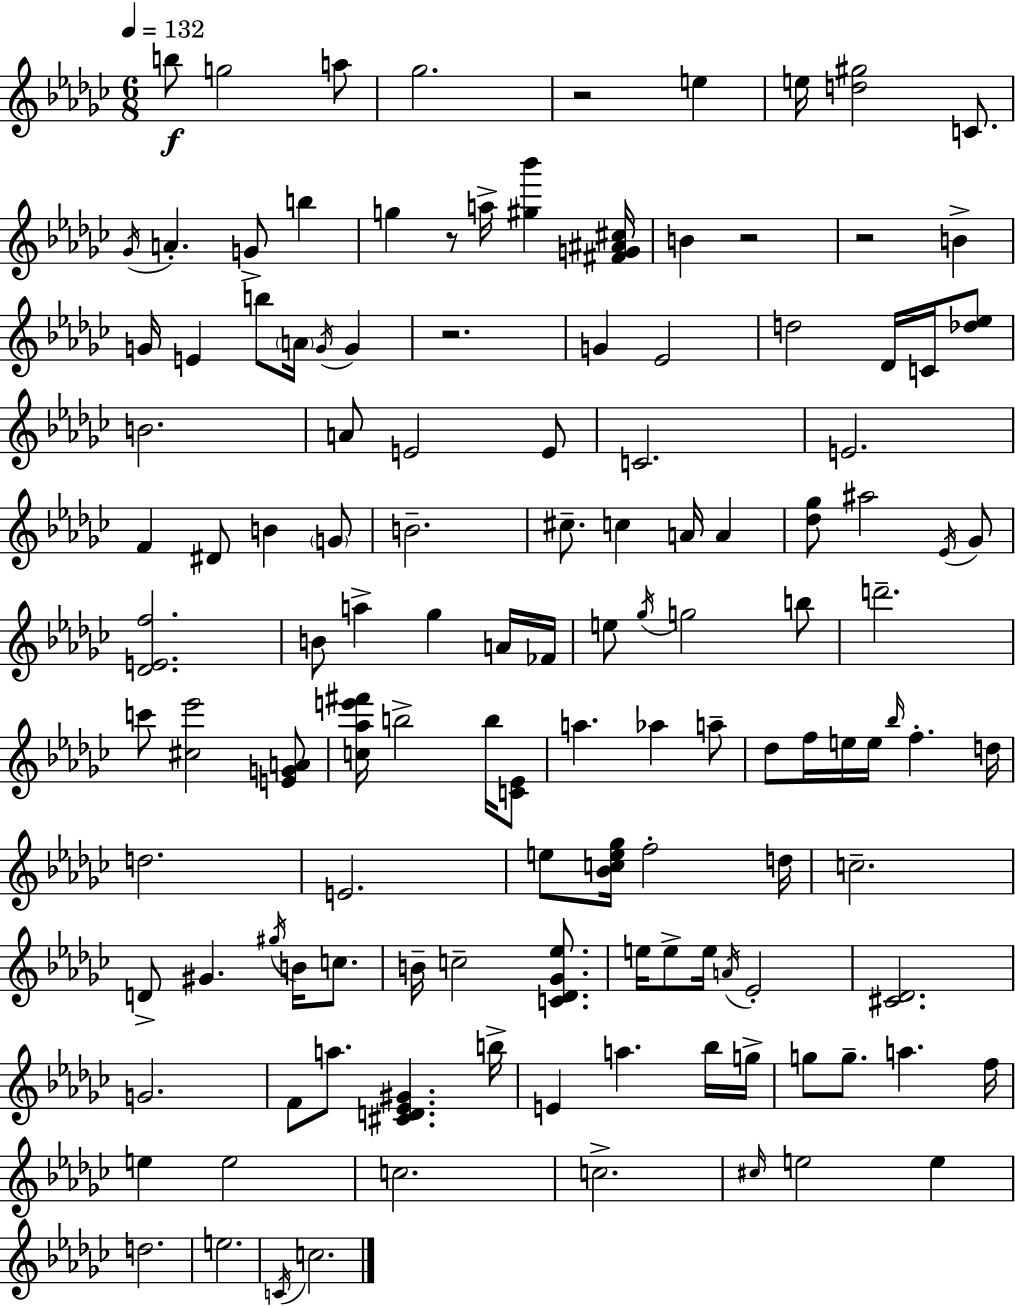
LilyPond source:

{
  \clef treble
  \numericTimeSignature
  \time 6/8
  \key ees \minor
  \tempo 4 = 132
  b''8\f g''2 a''8 | ges''2. | r2 e''4 | e''16 <d'' gis''>2 c'8. | \break \acciaccatura { ges'16 } a'4.-. g'8-> b''4 | g''4 r8 a''16-> <gis'' bes'''>4 <fis' g' ais' cis''>16 | b'4 r2 | r2 b'4-> | \break g'16 e'4 b''8 \parenthesize a'16 \acciaccatura { g'16 } g'4 | r2. | g'4 ees'2 | d''2 des'16 c'16 <des'' ees''>8 | \break b'2. | a'8 e'2 e'8 | c'2. | e'2. | \break f'4 dis'8 b'4 \parenthesize g'8 | b'2.-- | cis''8.-- c''4 a'16 a'4 | <des'' ges''>8 ais''2 \acciaccatura { ees'16 } ges'8 | \break <des' e' f''>2. | b'8 a''4-> ges''4 a'16 fes'16 | e''8 \acciaccatura { ges''16 } g''2 b''8 | d'''2.-- | \break c'''8 <cis'' ees'''>2 <e' g' a'>8 | <c'' aes'' e''' fis'''>16 b''2-> b''16 <c' ees'>8 | a''4. aes''4 a''8-- | des''8 f''16 e''16 e''16 \grace { bes''16 } f''4.-. d''16 | \break d''2. | e'2. | e''8 <bes' c'' e'' ges''>16 f''2-. d''16 | c''2.-- | \break d'8-> gis'4. \acciaccatura { gis''16 } b'16 c''8. | b'16-- c''2-- <c' des' ges' ees''>8. | e''16 e''8-> e''16 \acciaccatura { a'16 } ees'2-. | <cis' des'>2. | \break g'2. | f'8 a''8. <cis' d' ees' gis'>4. b''16-> | e'4 a''4. bes''16 g''16-> | g''8 g''8.-- a''4. f''16 | \break e''4 e''2 | c''2. | c''2.-> | \grace { cis''16 } e''2 e''4 | \break d''2. | e''2. | \acciaccatura { c'16 } c''2. | \bar "|."
}